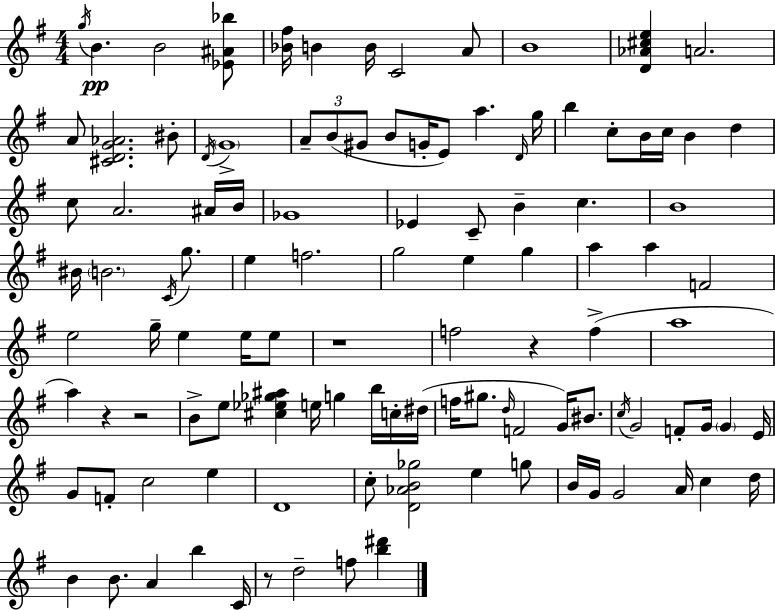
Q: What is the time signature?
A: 4/4